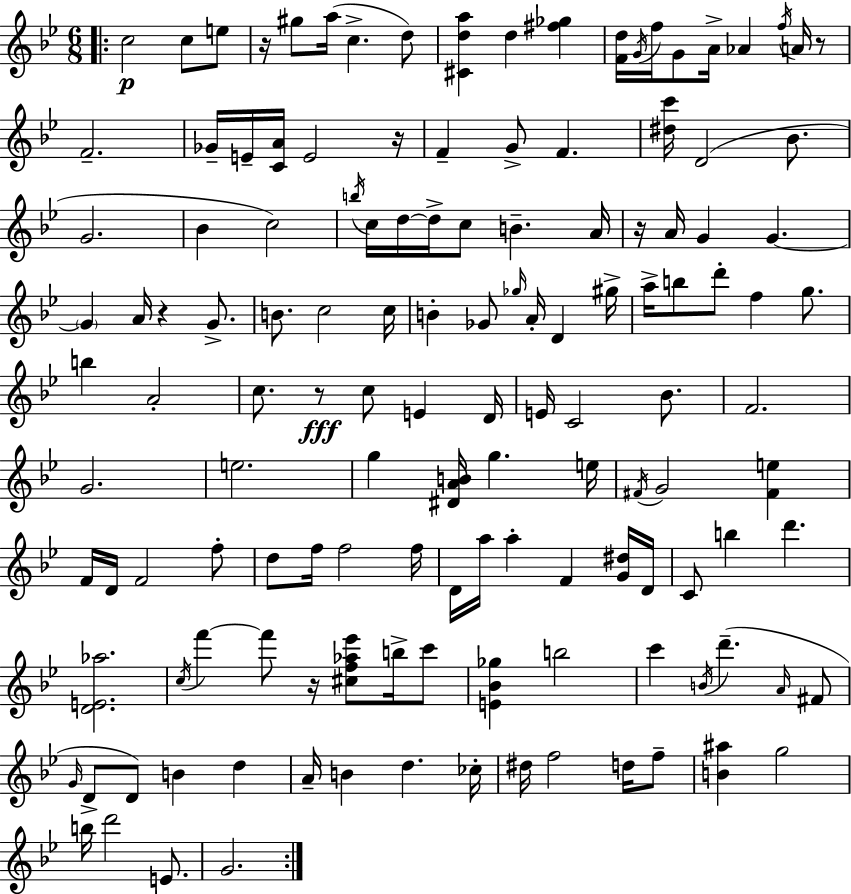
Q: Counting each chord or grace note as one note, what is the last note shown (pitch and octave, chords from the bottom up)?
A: G4